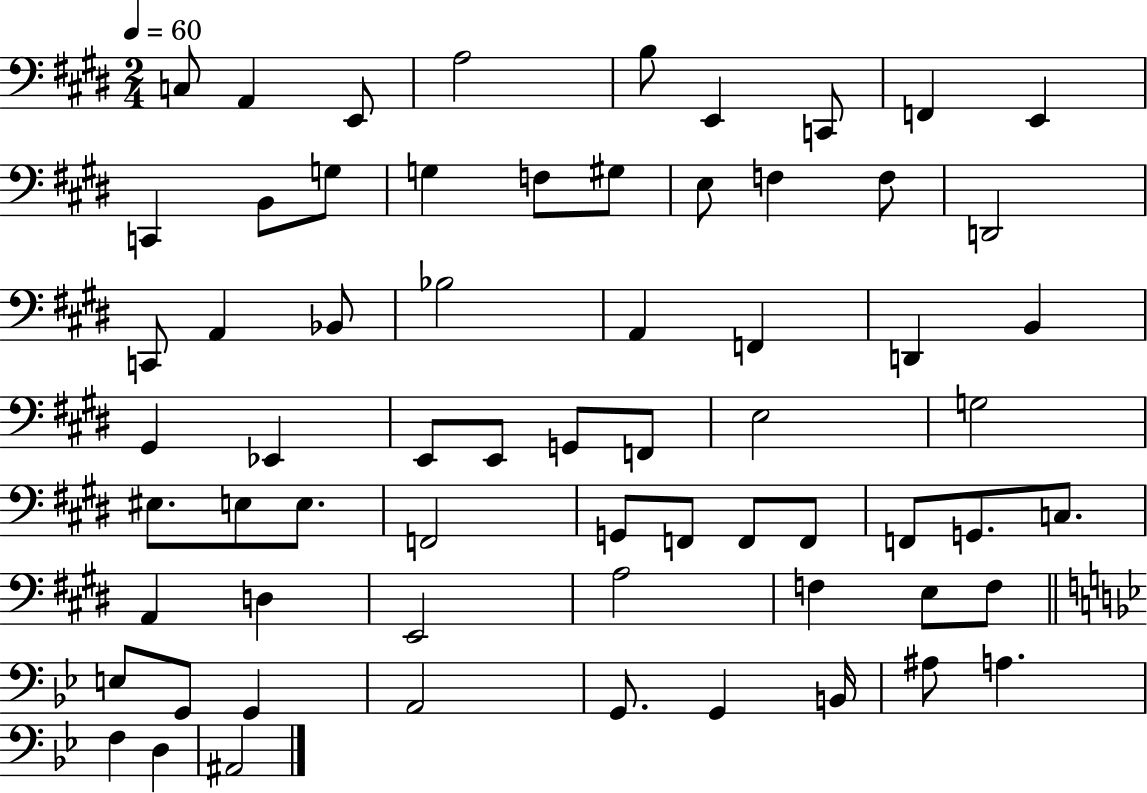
C3/e A2/q E2/e A3/h B3/e E2/q C2/e F2/q E2/q C2/q B2/e G3/e G3/q F3/e G#3/e E3/e F3/q F3/e D2/h C2/e A2/q Bb2/e Bb3/h A2/q F2/q D2/q B2/q G#2/q Eb2/q E2/e E2/e G2/e F2/e E3/h G3/h E#3/e. E3/e E3/e. F2/h G2/e F2/e F2/e F2/e F2/e G2/e. C3/e. A2/q D3/q E2/h A3/h F3/q E3/e F3/e E3/e G2/e G2/q A2/h G2/e. G2/q B2/s A#3/e A3/q. F3/q D3/q A#2/h